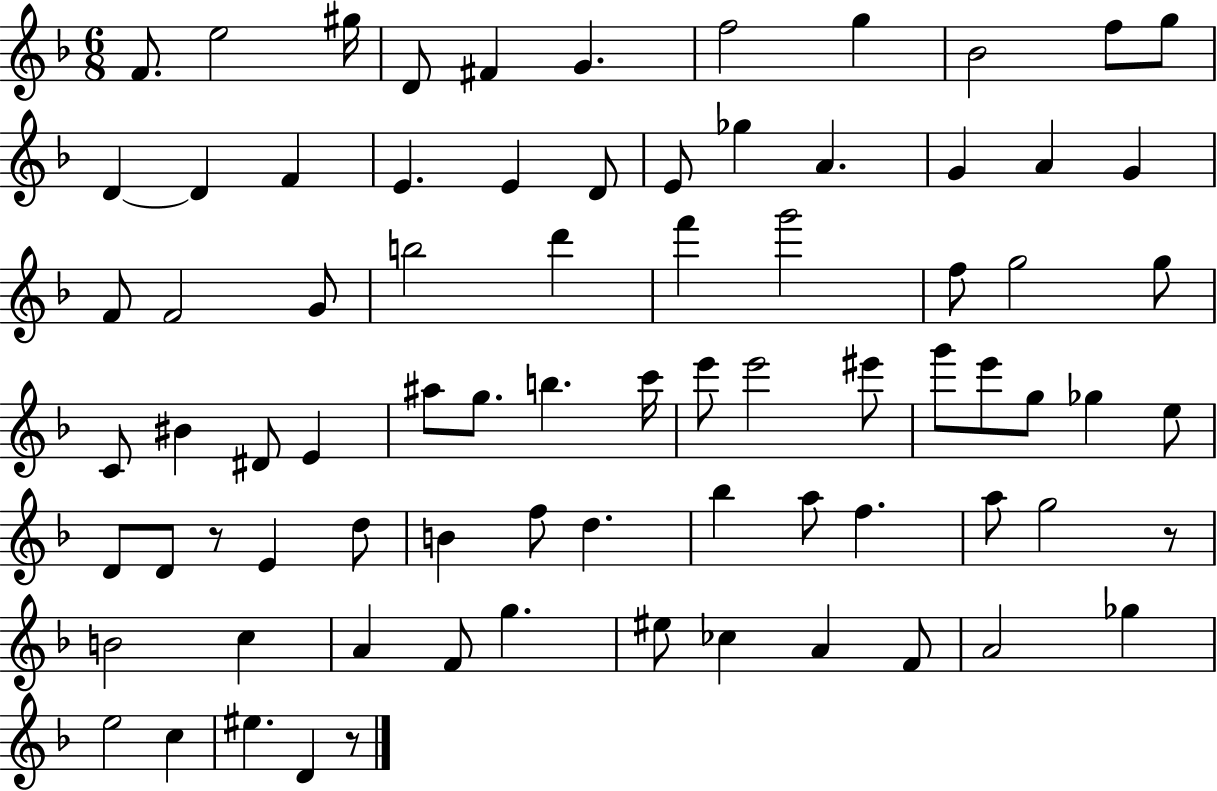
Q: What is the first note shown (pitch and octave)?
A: F4